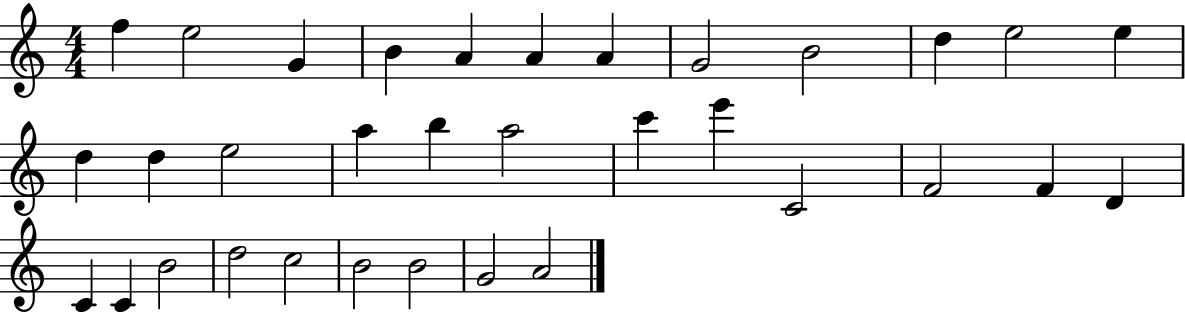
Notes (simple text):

F5/q E5/h G4/q B4/q A4/q A4/q A4/q G4/h B4/h D5/q E5/h E5/q D5/q D5/q E5/h A5/q B5/q A5/h C6/q E6/q C4/h F4/h F4/q D4/q C4/q C4/q B4/h D5/h C5/h B4/h B4/h G4/h A4/h